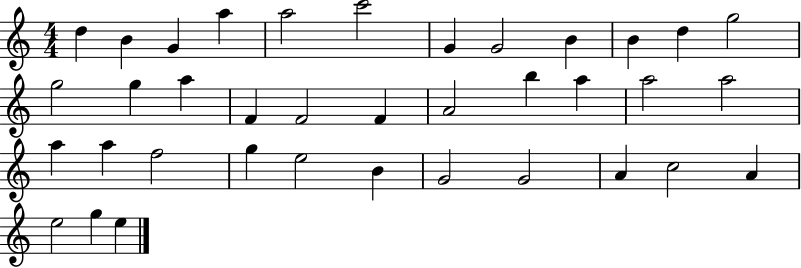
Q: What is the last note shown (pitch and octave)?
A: E5